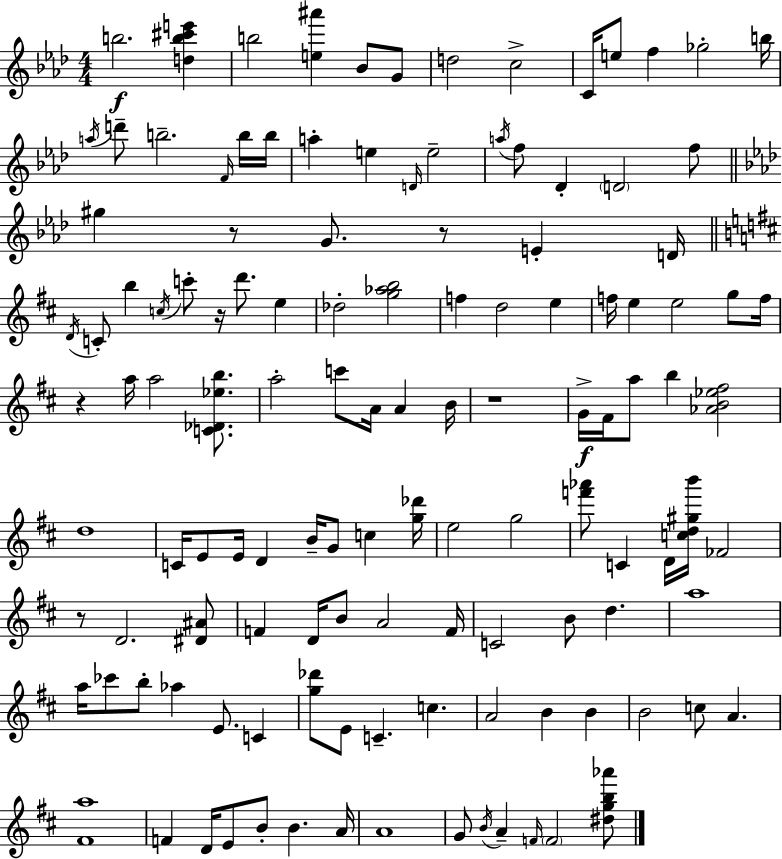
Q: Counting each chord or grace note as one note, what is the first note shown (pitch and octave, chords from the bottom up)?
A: B5